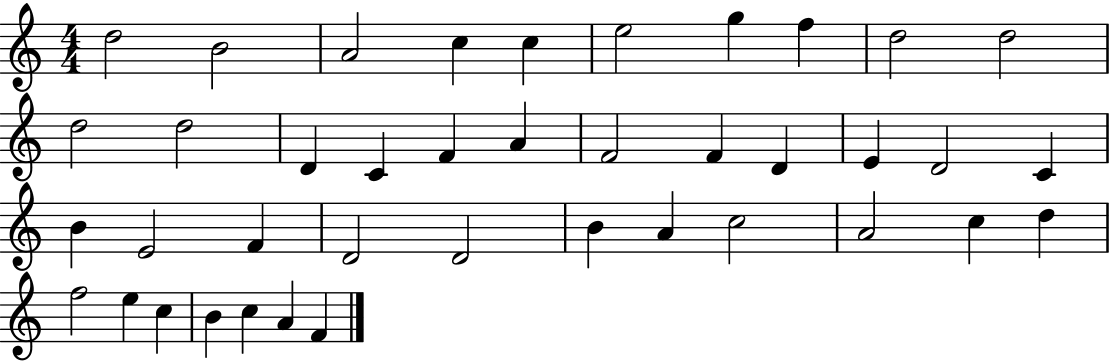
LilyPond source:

{
  \clef treble
  \numericTimeSignature
  \time 4/4
  \key c \major
  d''2 b'2 | a'2 c''4 c''4 | e''2 g''4 f''4 | d''2 d''2 | \break d''2 d''2 | d'4 c'4 f'4 a'4 | f'2 f'4 d'4 | e'4 d'2 c'4 | \break b'4 e'2 f'4 | d'2 d'2 | b'4 a'4 c''2 | a'2 c''4 d''4 | \break f''2 e''4 c''4 | b'4 c''4 a'4 f'4 | \bar "|."
}